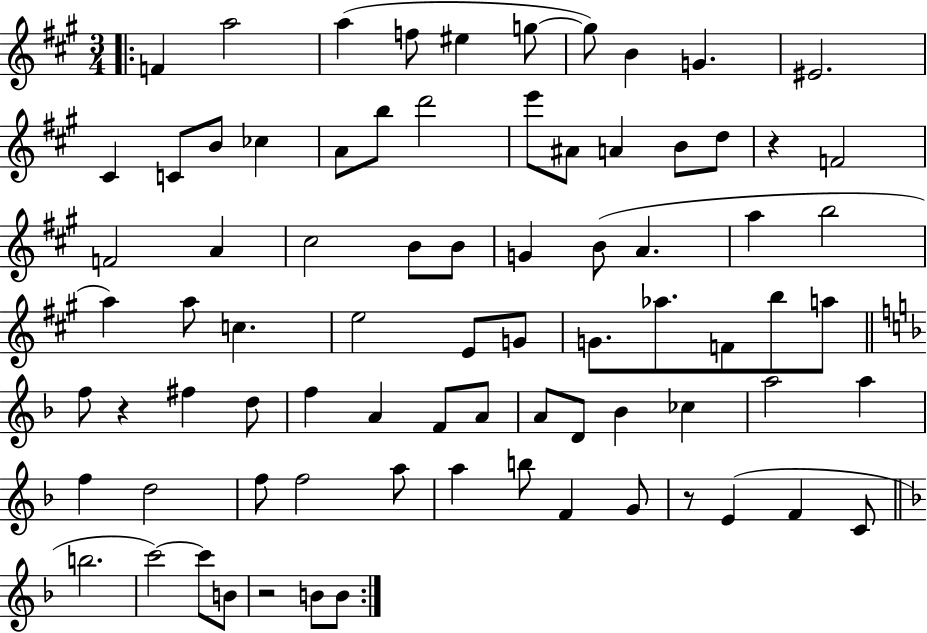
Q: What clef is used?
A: treble